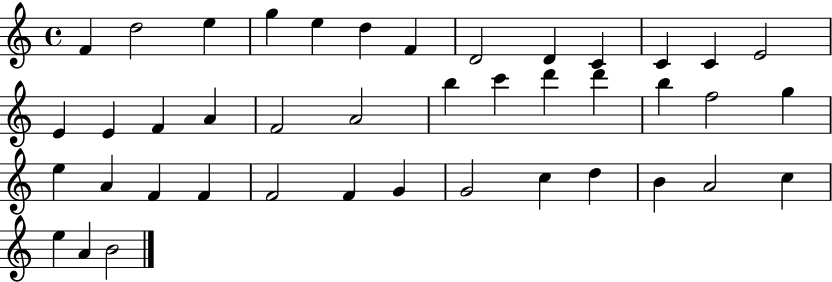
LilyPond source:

{
  \clef treble
  \time 4/4
  \defaultTimeSignature
  \key c \major
  f'4 d''2 e''4 | g''4 e''4 d''4 f'4 | d'2 d'4 c'4 | c'4 c'4 e'2 | \break e'4 e'4 f'4 a'4 | f'2 a'2 | b''4 c'''4 d'''4 d'''4 | b''4 f''2 g''4 | \break e''4 a'4 f'4 f'4 | f'2 f'4 g'4 | g'2 c''4 d''4 | b'4 a'2 c''4 | \break e''4 a'4 b'2 | \bar "|."
}